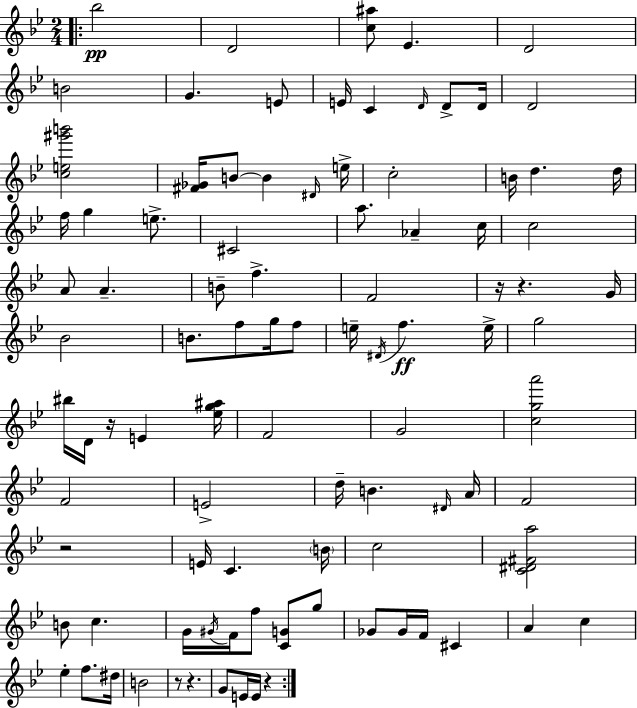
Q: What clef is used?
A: treble